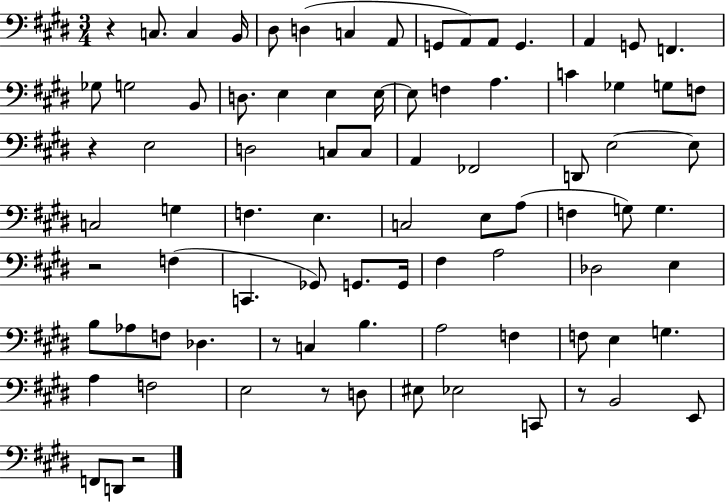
{
  \clef bass
  \numericTimeSignature
  \time 3/4
  \key e \major
  r4 c8. c4 b,16 | dis8 d4( c4 a,8 | g,8 a,8) a,8 g,4. | a,4 g,8 f,4. | \break ges8 g2 b,8 | d8. e4 e4 e16~ | e8 f4 a4. | c'4 ges4 g8 f8 | \break r4 e2 | d2 c8 c8 | a,4 fes,2 | d,8 e2~ e8 | \break c2 g4 | f4. e4. | c2 e8 a8( | f4 g8) g4. | \break r2 f4( | c,4. ges,8) g,8. g,16 | fis4 a2 | des2 e4 | \break b8 aes8 f8 des4. | r8 c4 b4. | a2 f4 | f8 e4 g4. | \break a4 f2 | e2 r8 d8 | eis8 ees2 c,8 | r8 b,2 e,8 | \break f,8 d,8 r2 | \bar "|."
}